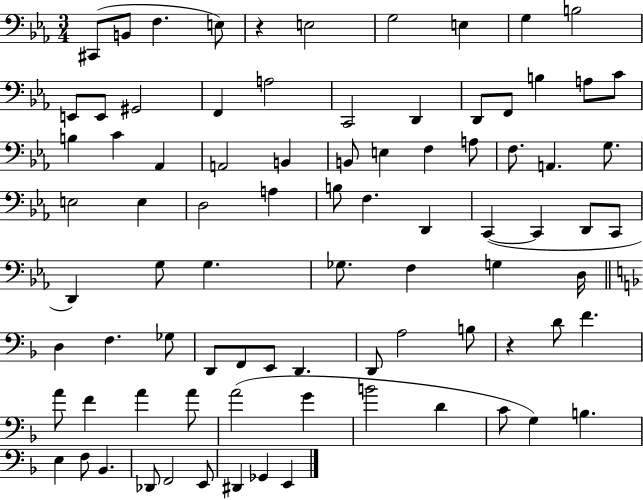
{
  \clef bass
  \numericTimeSignature
  \time 3/4
  \key ees \major
  cis,8( b,8 f4. e8) | r4 e2 | g2 e4 | g4 b2 | \break e,8 e,8 gis,2 | f,4 a2 | c,2 d,4 | d,8 f,8 b4 a8 c'8 | \break b4 c'4 aes,4 | a,2 b,4 | b,8 e4 f4 a8 | f8. a,4. g8. | \break e2 e4 | d2 a4 | b8 f4. d,4 | c,4~( c,4 d,8 c,8 | \break d,4) g8 g4. | ges8. f4 g4 d16 | \bar "||" \break \key f \major d4 f4. ges8 | d,8 f,8 e,8 d,4. | d,8 a2 b8 | r4 d'8 f'4. | \break a'8 f'4 a'4 a'8 | a'2( g'4 | b'2 d'4 | c'8 g4) b4. | \break e4 f8 bes,4. | des,8 f,2 e,8 | dis,4 ges,4 e,4 | \bar "|."
}